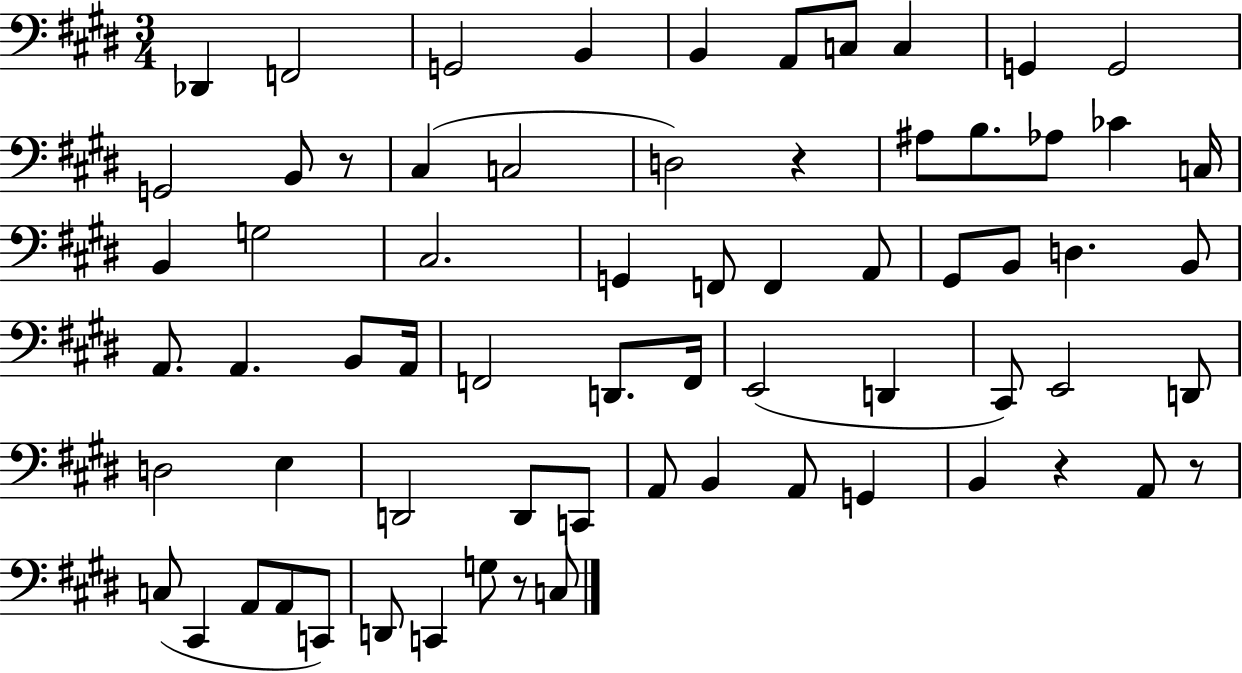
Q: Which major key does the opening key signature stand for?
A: E major